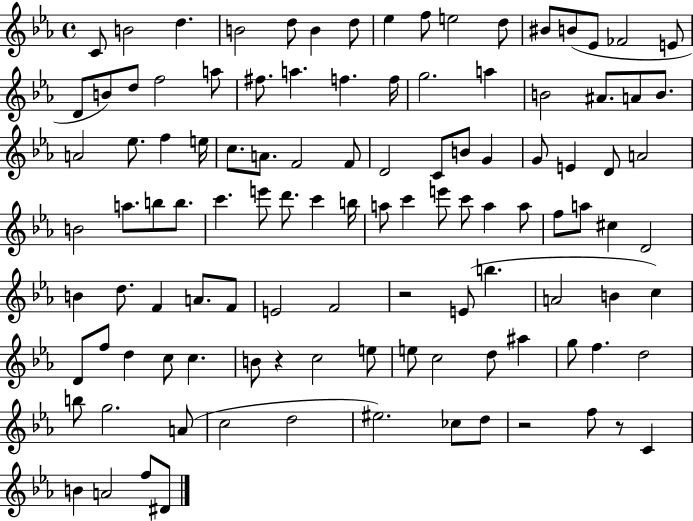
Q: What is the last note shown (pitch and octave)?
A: D#4